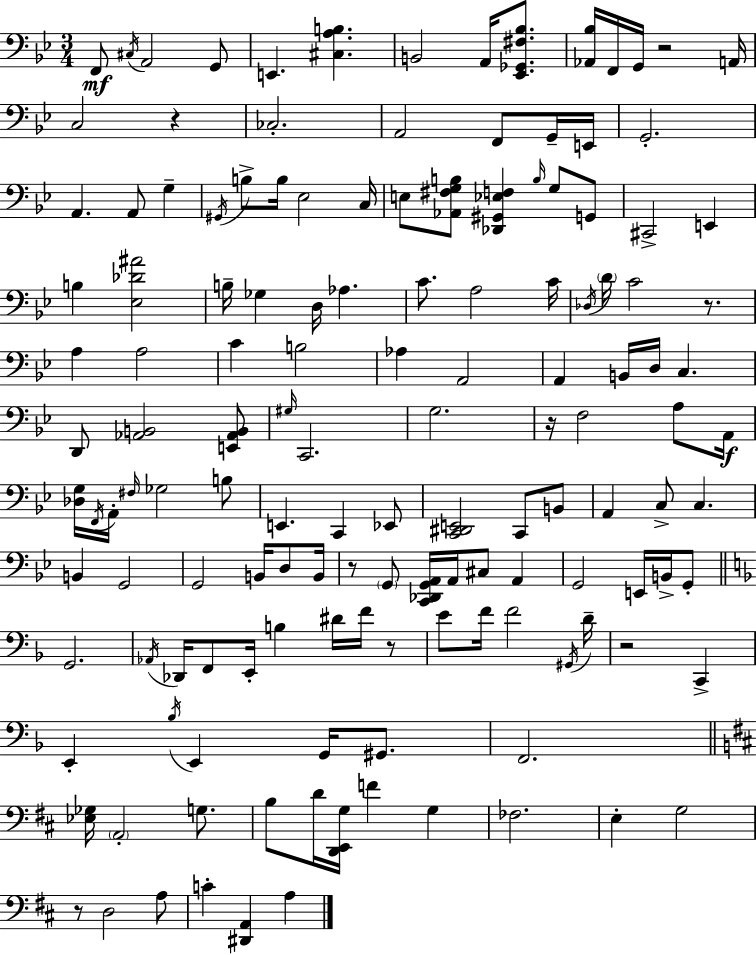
{
  \clef bass
  \numericTimeSignature
  \time 3/4
  \key g \minor
  f,8\mf \acciaccatura { cis16 } a,2 g,8 | e,4. <cis a b>4. | b,2 a,16 <ees, ges, fis bes>8. | <aes, bes>16 f,16 g,16 r2 a,16 | \break c2 r4 | ces2.-. | a,2 f,8 g,16-- e,16 | g,2.-. | \break a,4. a,8 g4-- | \acciaccatura { gis,16 } b8-> b16 ees2 c16 | e8 <aes, fis g b>8 <des, gis, ees f>4 \grace { b16 } g8 g,8 | cis,2-> e,4 | \break b4 <ees des' ais'>2 | b16-- ges4 d16 aes4. | c'8. a2 c'16 | \acciaccatura { des16 } \parenthesize d'16 c'2 r8. | \break a4 a2 | c'4 b2 | aes4 a,2 | a,4 b,16 d16 c4. | \break d,8 <aes, b,>2 <e, aes, b,>8 | \grace { gis16 } c,2. | g2. | r16 f2 a8 a,16\f | \break <des g>16 \acciaccatura { f,16 } a,16-. \grace { fis16 } ges2 b8 | e,4. c,4 ees,8 | <c, dis, e,>2 c,8 b,8 | a,4 c8-> c4. | \break b,4 g,2 | g,2 b,16 d8 b,16 | r8 \parenthesize g,8 <c, des, g, a,>16 a,16 cis8 a,4 | g,2 e,16 b,16-> g,8-. | \break \bar "||" \break \key f \major g,2. | \acciaccatura { aes,16 } des,16 f,8 e,16-. b4 dis'16 f'16 r8 | e'8 f'16 f'2 \acciaccatura { gis,16 } d'16-- | r2 c,4-> | \break e,4-. \acciaccatura { bes16 } e,4 g,16 gis,8. | f,2. | \bar "||" \break \key d \major <ees ges>16 \parenthesize a,2-. g8. | b8 d'16 <d, e, g>16 f'4 g4 | fes2. | e4-. g2 | \break r8 d2 a8 | c'4-. <dis, a,>4 a4 | \bar "|."
}